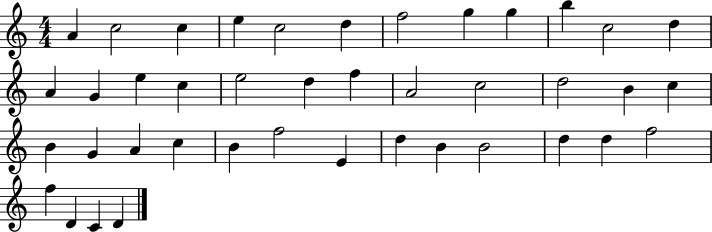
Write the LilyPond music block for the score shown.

{
  \clef treble
  \numericTimeSignature
  \time 4/4
  \key c \major
  a'4 c''2 c''4 | e''4 c''2 d''4 | f''2 g''4 g''4 | b''4 c''2 d''4 | \break a'4 g'4 e''4 c''4 | e''2 d''4 f''4 | a'2 c''2 | d''2 b'4 c''4 | \break b'4 g'4 a'4 c''4 | b'4 f''2 e'4 | d''4 b'4 b'2 | d''4 d''4 f''2 | \break f''4 d'4 c'4 d'4 | \bar "|."
}